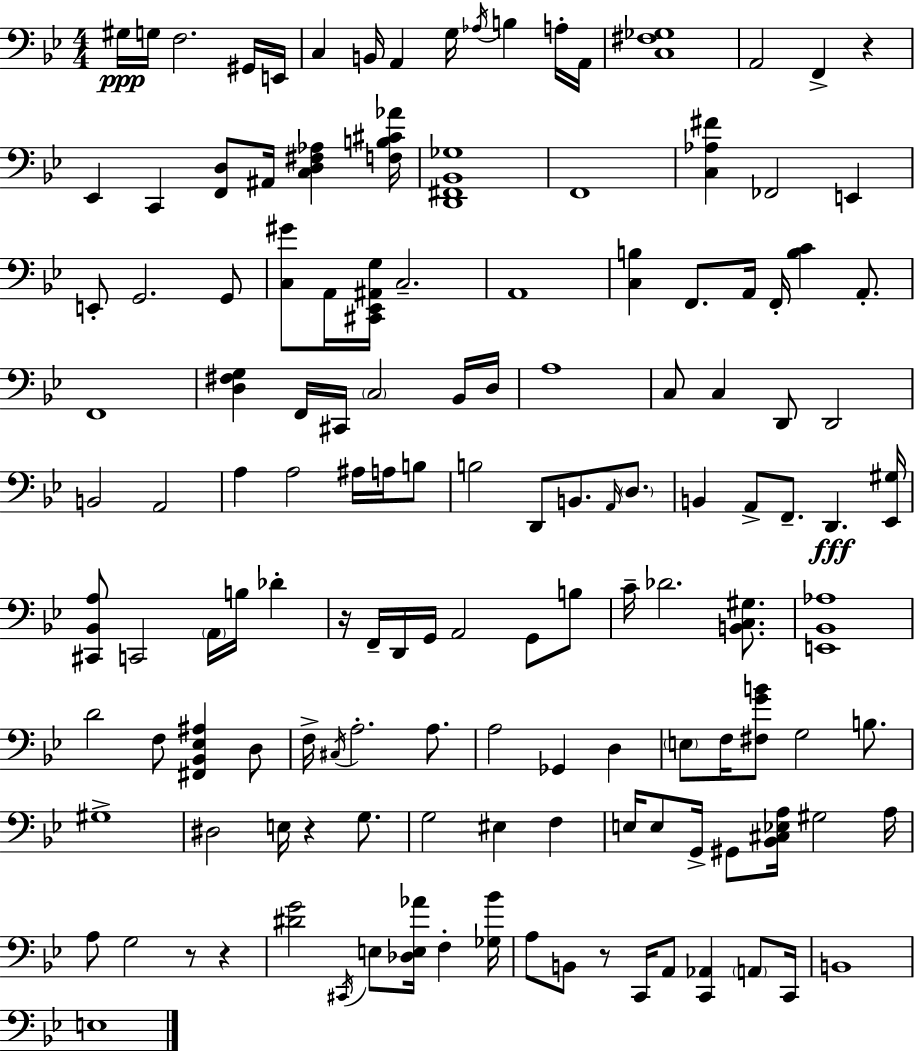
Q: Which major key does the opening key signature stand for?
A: Bb major